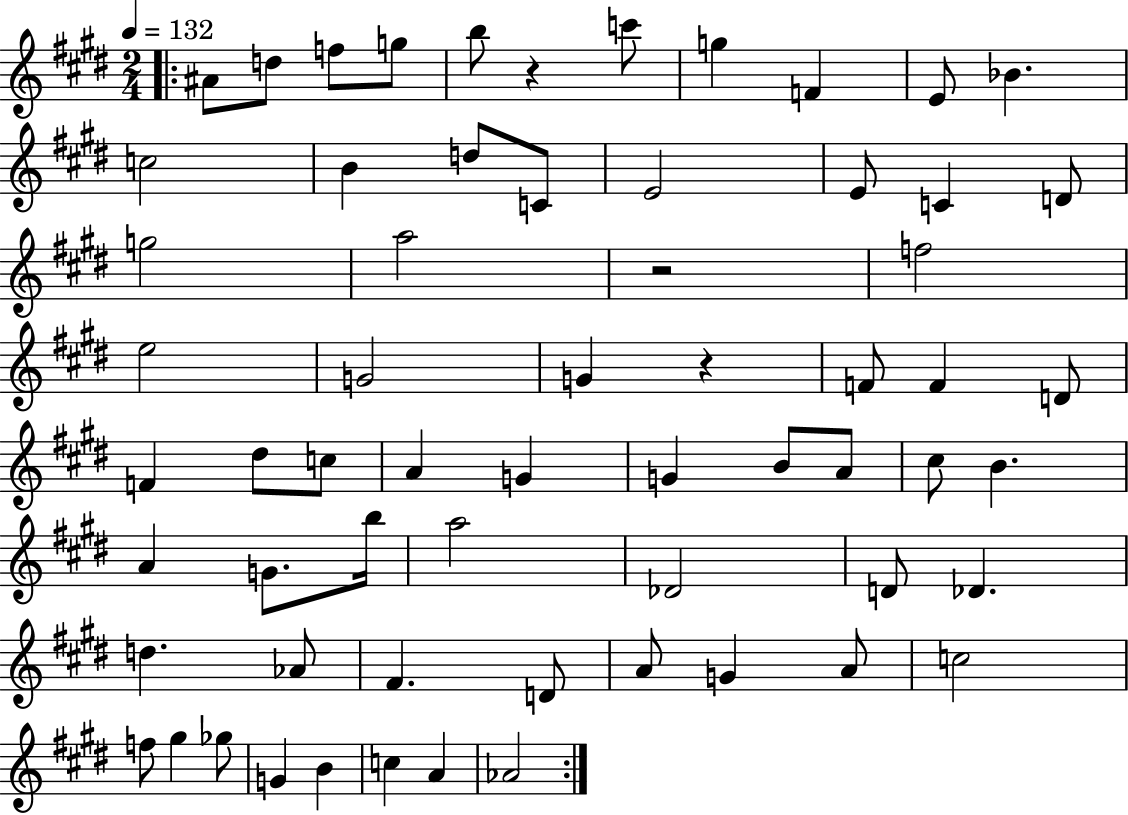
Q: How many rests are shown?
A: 3